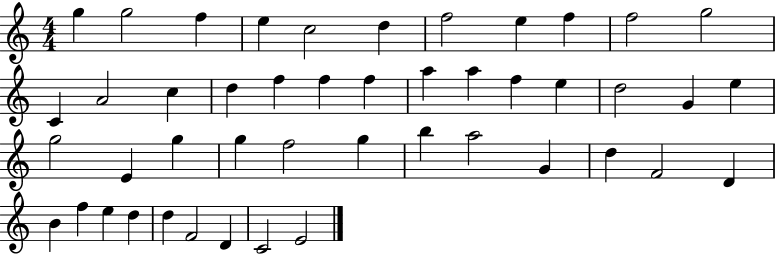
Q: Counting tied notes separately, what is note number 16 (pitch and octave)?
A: F5